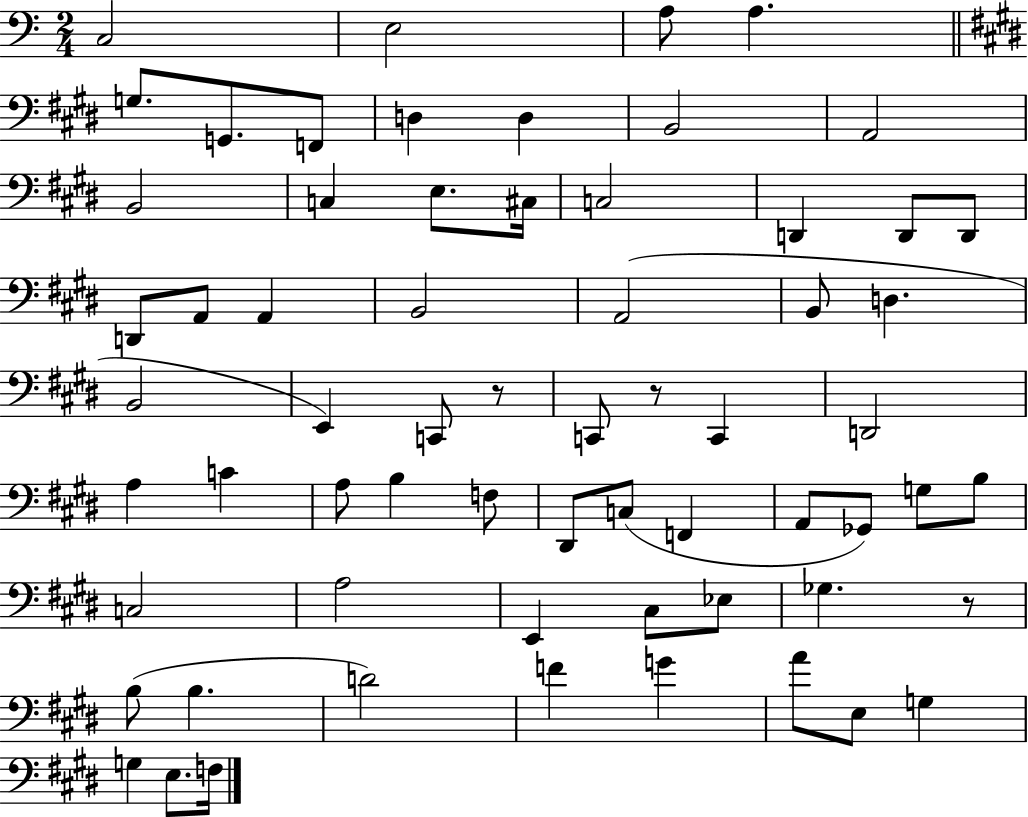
C3/h E3/h A3/e A3/q. G3/e. G2/e. F2/e D3/q D3/q B2/h A2/h B2/h C3/q E3/e. C#3/s C3/h D2/q D2/e D2/e D2/e A2/e A2/q B2/h A2/h B2/e D3/q. B2/h E2/q C2/e R/e C2/e R/e C2/q D2/h A3/q C4/q A3/e B3/q F3/e D#2/e C3/e F2/q A2/e Gb2/e G3/e B3/e C3/h A3/h E2/q C#3/e Eb3/e Gb3/q. R/e B3/e B3/q. D4/h F4/q G4/q A4/e E3/e G3/q G3/q E3/e. F3/s